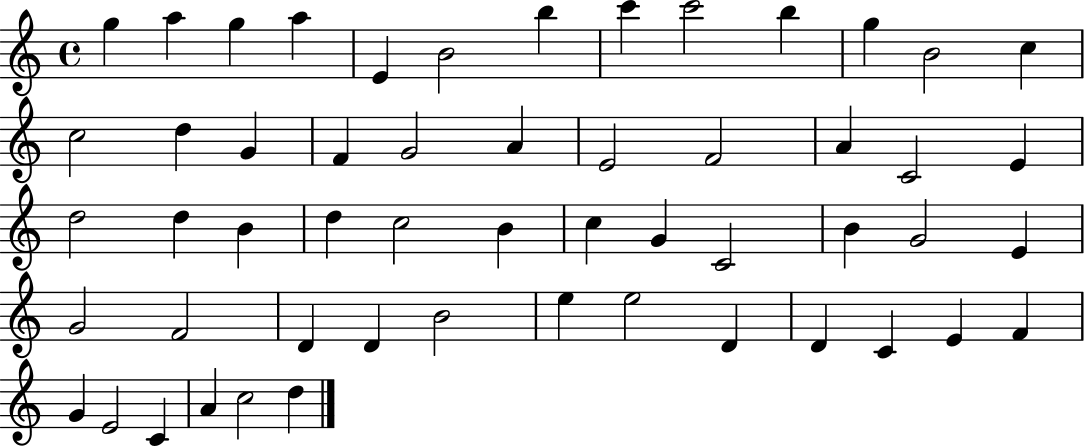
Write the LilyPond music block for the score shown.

{
  \clef treble
  \time 4/4
  \defaultTimeSignature
  \key c \major
  g''4 a''4 g''4 a''4 | e'4 b'2 b''4 | c'''4 c'''2 b''4 | g''4 b'2 c''4 | \break c''2 d''4 g'4 | f'4 g'2 a'4 | e'2 f'2 | a'4 c'2 e'4 | \break d''2 d''4 b'4 | d''4 c''2 b'4 | c''4 g'4 c'2 | b'4 g'2 e'4 | \break g'2 f'2 | d'4 d'4 b'2 | e''4 e''2 d'4 | d'4 c'4 e'4 f'4 | \break g'4 e'2 c'4 | a'4 c''2 d''4 | \bar "|."
}